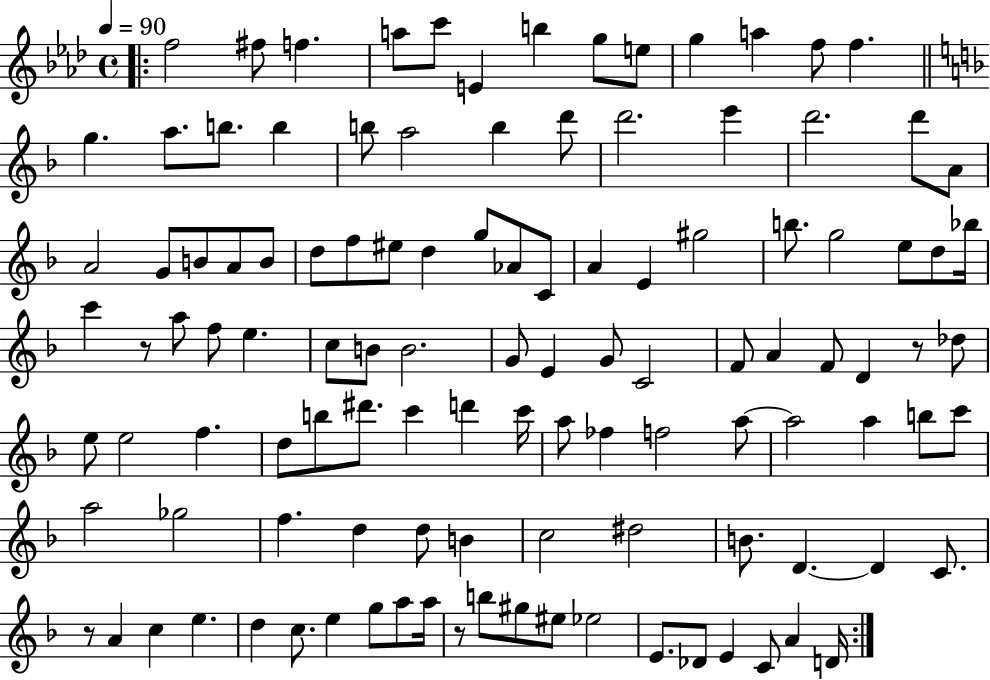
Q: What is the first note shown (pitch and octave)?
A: F5